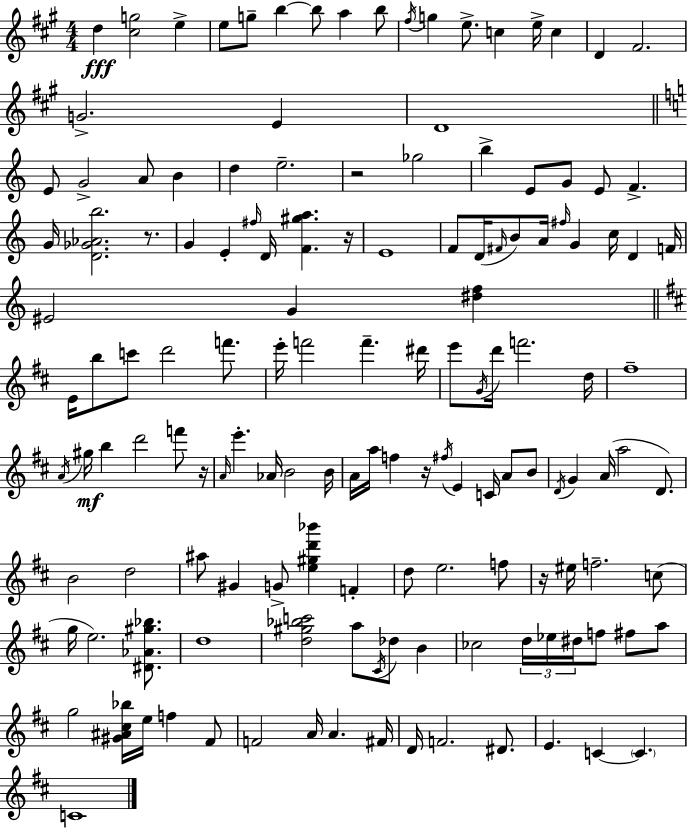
X:1
T:
M:4/4
L:1/8
K:A
!fff!d2 [c=g]4 !accent!e2 | e !tenuto!=g b2- b a2 b | {/f/2} =g2 !accent!e3/2 =c2 !accent!e/2 =c2 | D2 F6 |
!accent!=G6 E2 | D8 ||
K:Am
E !accent!G4 A B2 | d2 !tenuto!e6 | z4 _g4 | !accent!b2 E G E !accent!F3 |
G/2 [D_G_Ab]6 z3/2 | G2 .E2 {^f/2} D/2 [=F^ga]3 z/2 | E8 | F (D/2 {^F/2} B) A/2 {^f/2} G2 c/2 D2 =F/2 |
^E4 G2 [^df]2 ||
K:D
E/2 b =c' d'4 =f'3/2 | .e'/2 =f'4 !tenuto!=f'3 ^d'/2 | e' {/G/2} d'/2 =f'6 d/2 | !tenuto!f8 |
{/A/2} !mf!^g/2 b2 d'4 =f' z/2 | {A/2} .e'3 _A/2 B4 B/2 | A/2 a/2 =f2 z/2 {/^f/2} E2 =C/2 A B | {/D/2} G2 (A/2 a4 D3/2) |
B4 d4 | ^a ^G2 !accent!=G [e^gd'_b']2 .=F2 | d e6 =f | z/2 ^e/2 !tenuto!=f6 (=c |
g/2 e6) [^D_A^g_b]3/2 | d8 | [d^g_b=c']4 a {/^C/2} _d =B2 | _c4 (3d/2 _e/2 ^d/2 =f ^f a |
g4 [^G^Ac_b]/2 e/2 =f2 ^F | =F4 A/2 A3 ^F/2 | D/2 =F6 ^D3/2 | E3 =C2- =C3 |
=C8 |]